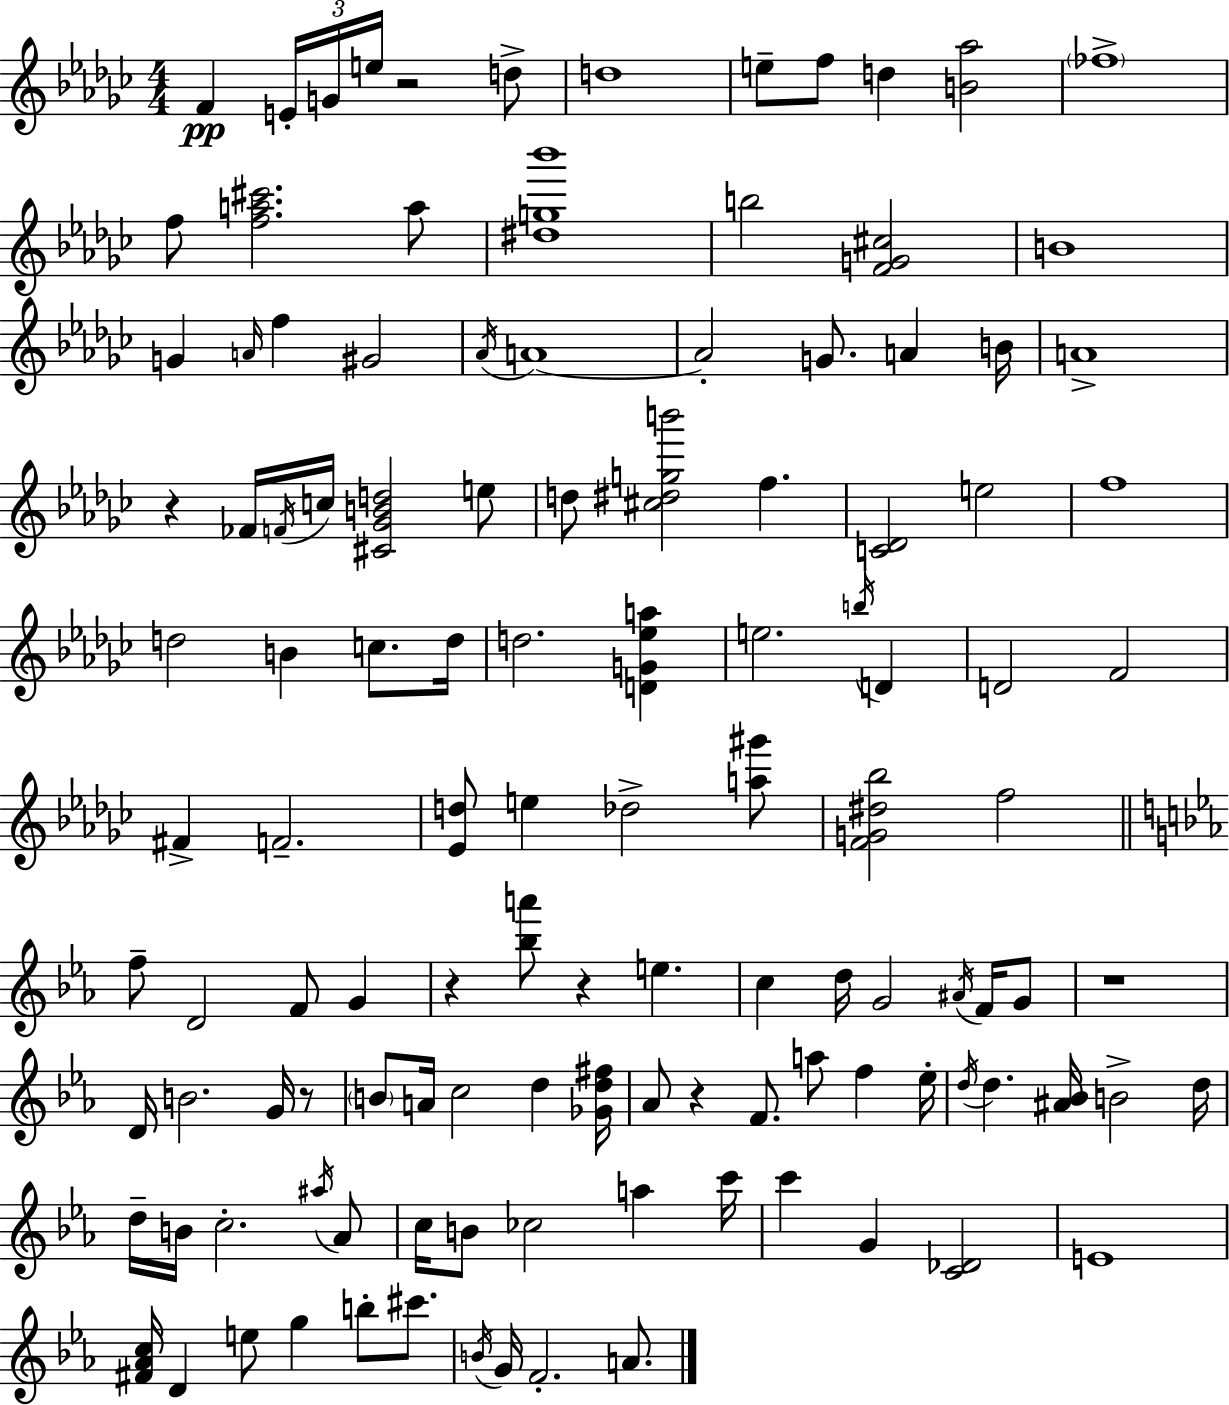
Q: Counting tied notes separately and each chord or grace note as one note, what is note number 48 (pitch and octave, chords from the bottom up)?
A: B5